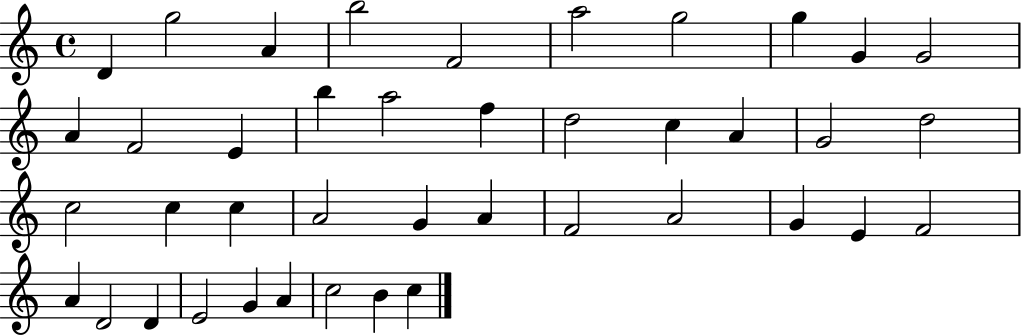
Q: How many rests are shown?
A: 0